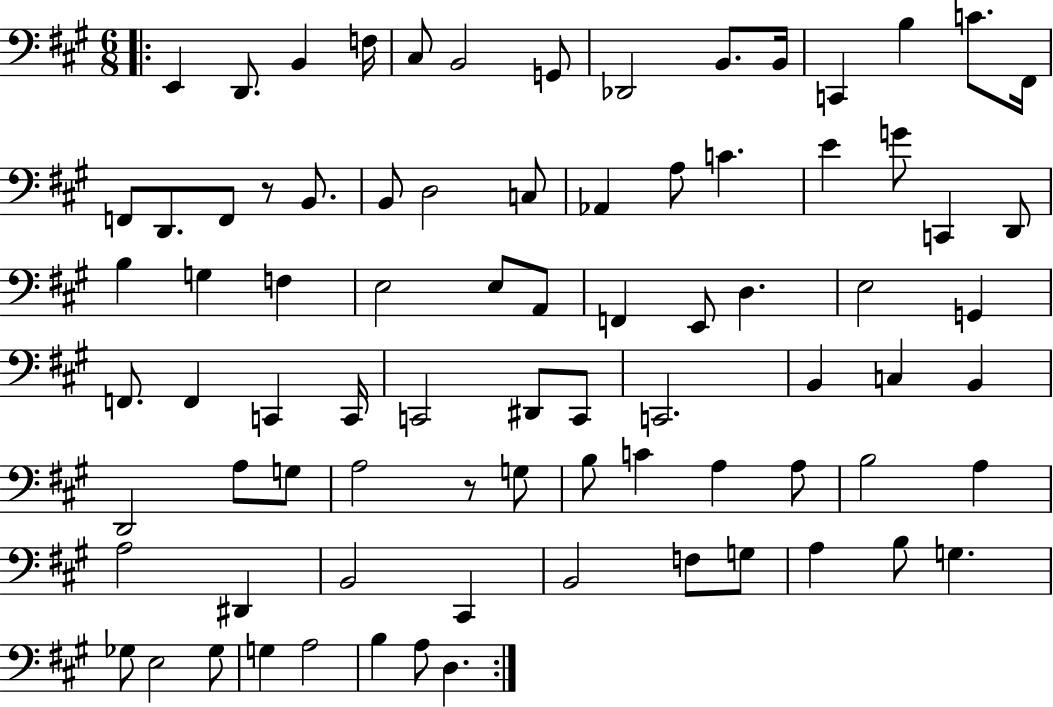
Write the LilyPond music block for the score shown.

{
  \clef bass
  \numericTimeSignature
  \time 6/8
  \key a \major
  \repeat volta 2 { \bar ".|:" e,4 d,8. b,4 f16 | cis8 b,2 g,8 | des,2 b,8. b,16 | c,4 b4 c'8. fis,16 | \break f,8 d,8. f,8 r8 b,8. | b,8 d2 c8 | aes,4 a8 c'4. | e'4 g'8 c,4 d,8 | \break b4 g4 f4 | e2 e8 a,8 | f,4 e,8 d4. | e2 g,4 | \break f,8. f,4 c,4 c,16 | c,2 dis,8 c,8 | c,2. | b,4 c4 b,4 | \break d,2 a8 g8 | a2 r8 g8 | b8 c'4 a4 a8 | b2 a4 | \break a2 dis,4 | b,2 cis,4 | b,2 f8 g8 | a4 b8 g4. | \break ges8 e2 ges8 | g4 a2 | b4 a8 d4. | }
}